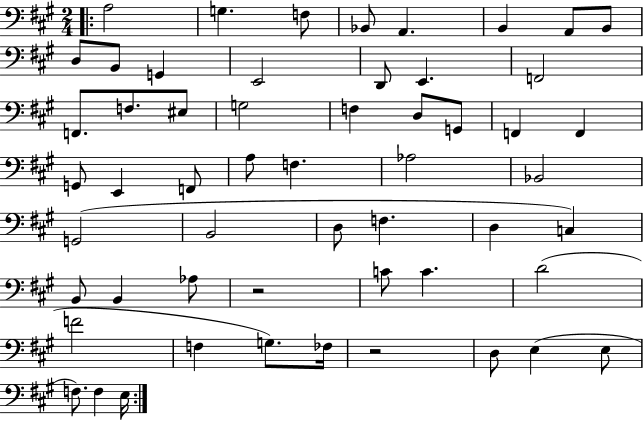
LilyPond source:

{
  \clef bass
  \numericTimeSignature
  \time 2/4
  \key a \major
  \repeat volta 2 { \bar ".|:" a2 | g4. f8 | bes,8 a,4. | b,4 a,8 b,8 | \break d8 b,8 g,4 | e,2 | d,8 e,4. | f,2 | \break f,8. f8. eis8 | g2 | f4 d8 g,8 | f,4 f,4 | \break g,8 e,4 f,8 | a8 f4. | aes2 | bes,2 | \break g,2( | b,2 | d8 f4. | d4 c4) | \break b,8 b,4 aes8 | r2 | c'8 c'4. | d'2( | \break f'2 | f4 g8.) fes16 | r2 | d8 e4( e8 | \break f8.) f4 e16 | }
}